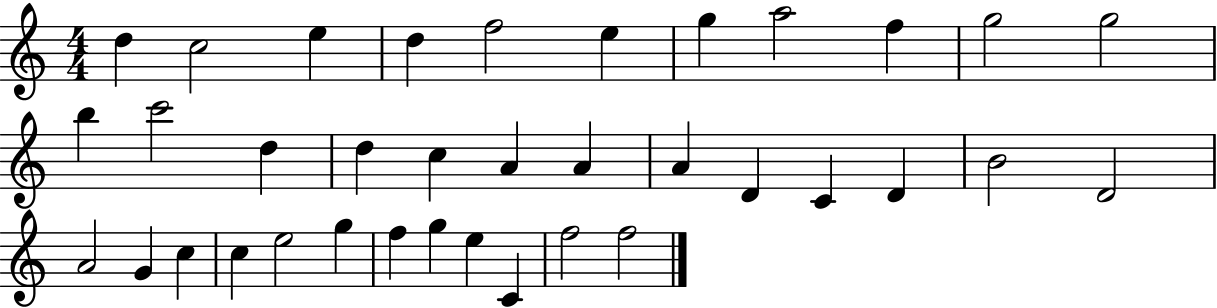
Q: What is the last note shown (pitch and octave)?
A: F5